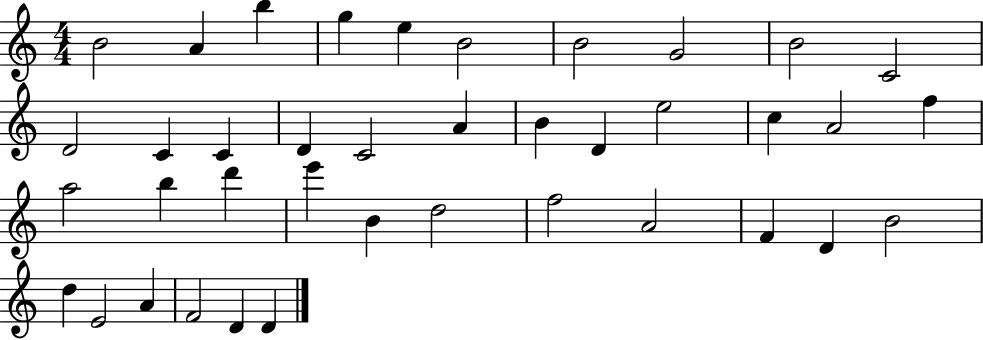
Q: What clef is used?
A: treble